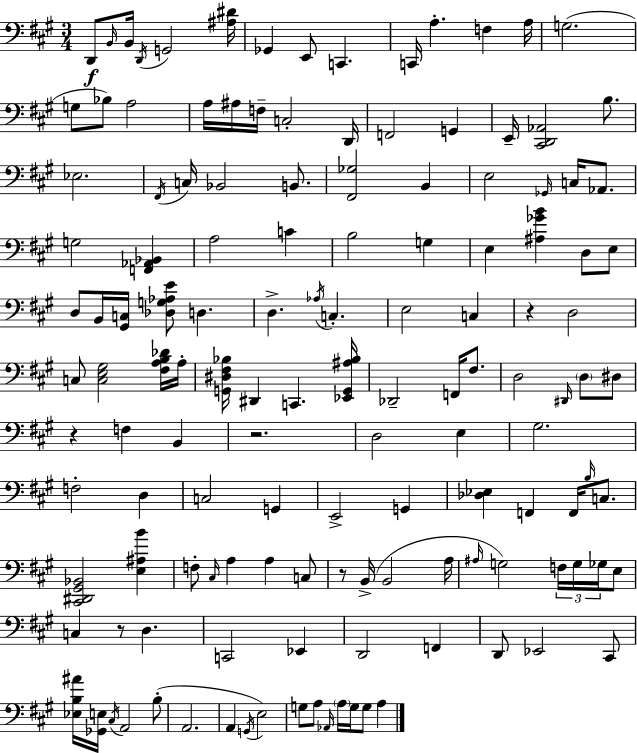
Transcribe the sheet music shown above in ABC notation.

X:1
T:
M:3/4
L:1/8
K:A clef=bass
!f!D,, {B,,/2} B,,/2 {/D,,/2} =G,,4 [^A,^D]/2 | _G,,2 E,, =C,,3 | =C,,/2 .A,3 =F,2 A,/2 | (=G,6 |
=G, _B,) A,4 | A,/2 ^A,/2 !tenuto!=F,/2 .=C,4 D,,/2 | =F,,4 =G,,2 | !tenuto!E,,/2 [C,,D,,_A,,]4 B,3/2 |
_E,6 | {/F,,/2} =C,/2 _B,,4 =B,,3/2 | [F,,_G,]4 B,,2 | E,4 {_G,,/2} =C,/2 _A,,3/2 |
=G,4 [=F,,_A,,_B,,]2 | A,4 =C2 | B,4 =G,2 | E,2 [^A,_GB]2 D, E, |
D, B,,/2 [G,,=C,]/2 [_D,=G,_A,E] =D,3 | !accent!D,3 {/_A,/2} .=C,3 | E,4 =C,2 | z2 D,4 |
=C, [=C,E,G,]4 [F,A,B,_D]/2 .A,/2 | [=G,,^D,F,_B,]/2 ^D,,2 =C,,3 [_E,,=G,,^A,_B,]/2 | !tenuto!_D,,4 =F,,/2 ^F,3/2 | D,4 {^D,,/2} =D, ^D, |
z2 =F,2 B,,2 | z6 | D,4 E,2 | G,6 |
.=F,4 D,2 | =C,4 =G,,2 | !accent!E,,4 =G,,2 | [_D,_E,]2 =F,,2 =F,,/2 {B,/2} =C,3/2 |
[C,,^D,,G,,_B,,]4 [E,^A,=B]2 | .=F, {C,/2} A,2 A,2 =C, | z (!accent!B,,/2 B,,4 A,/2 | {^A,/2} =G,4) (3=F,/2 =G,/2 _G,/2 E, |
=C,2 z D,3 | =C,,4 _E,,2 | D,,4 =F,,2 | D,, _E,,4 C,, |
[_E,B,^A]/2 [_G,,=E,]/2 {/C,/2} =A,,4 (.B, | A,,6 | A,,2 {/=G,,/2} E,4) | =G, A, {_A,,/2} =A,/2 =G,/2 =G, =A,2 |]